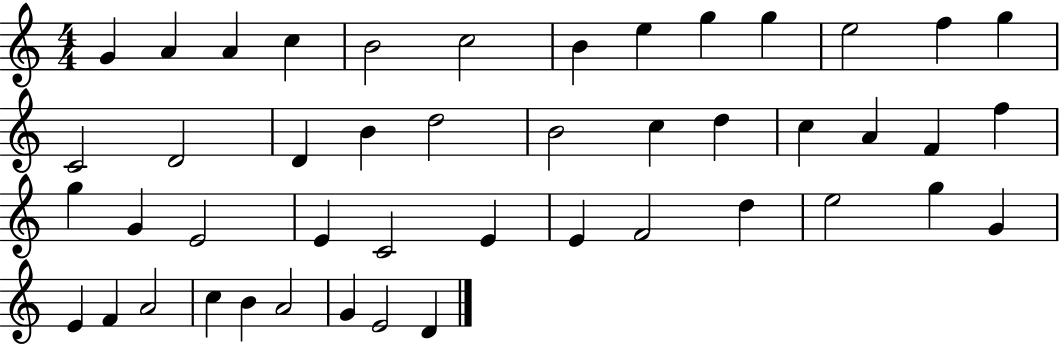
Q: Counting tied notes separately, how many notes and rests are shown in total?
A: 46